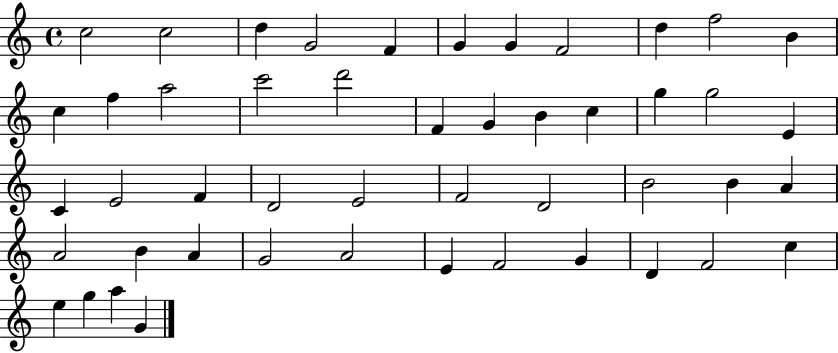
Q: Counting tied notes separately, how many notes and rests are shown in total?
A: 48